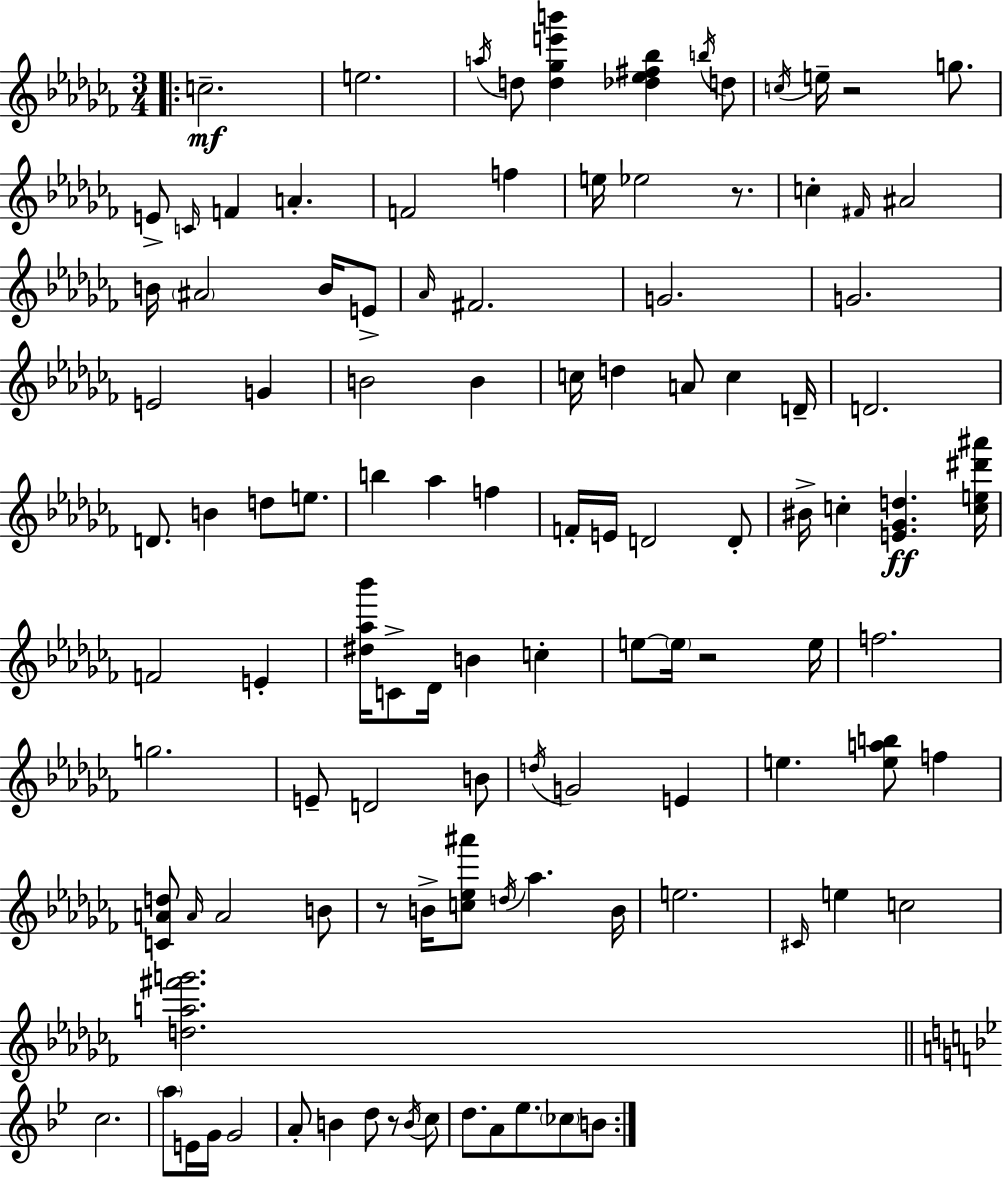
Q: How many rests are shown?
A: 5